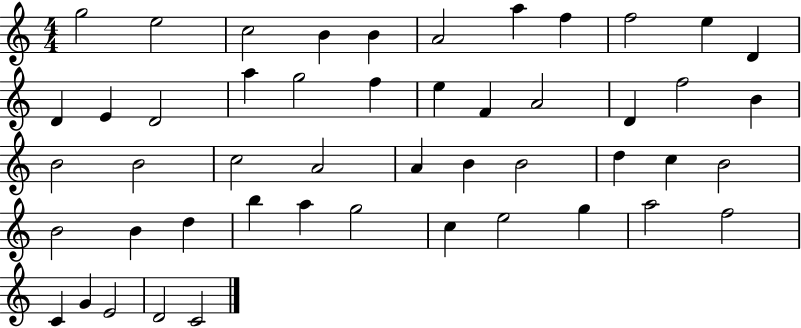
{
  \clef treble
  \numericTimeSignature
  \time 4/4
  \key c \major
  g''2 e''2 | c''2 b'4 b'4 | a'2 a''4 f''4 | f''2 e''4 d'4 | \break d'4 e'4 d'2 | a''4 g''2 f''4 | e''4 f'4 a'2 | d'4 f''2 b'4 | \break b'2 b'2 | c''2 a'2 | a'4 b'4 b'2 | d''4 c''4 b'2 | \break b'2 b'4 d''4 | b''4 a''4 g''2 | c''4 e''2 g''4 | a''2 f''2 | \break c'4 g'4 e'2 | d'2 c'2 | \bar "|."
}